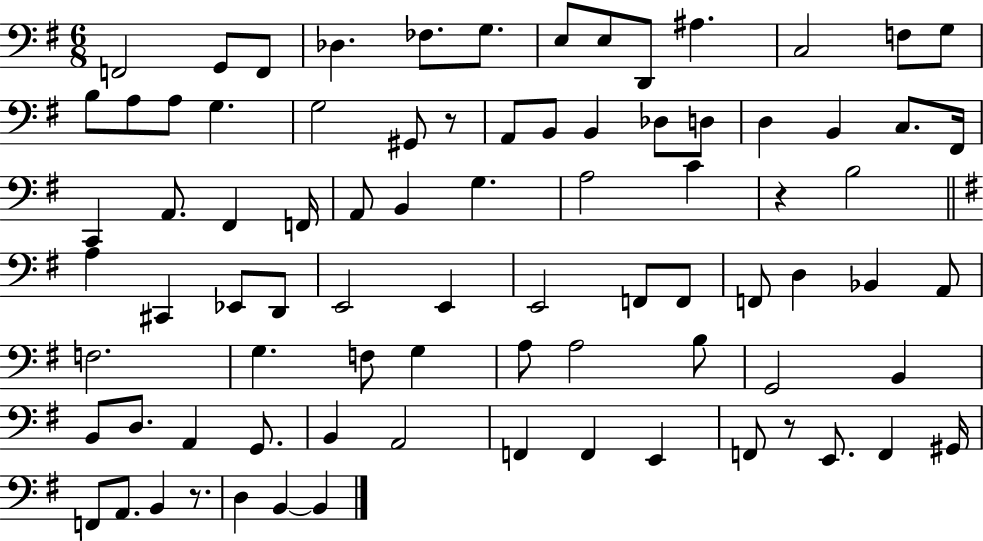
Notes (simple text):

F2/h G2/e F2/e Db3/q. Fb3/e. G3/e. E3/e E3/e D2/e A#3/q. C3/h F3/e G3/e B3/e A3/e A3/e G3/q. G3/h G#2/e R/e A2/e B2/e B2/q Db3/e D3/e D3/q B2/q C3/e. F#2/s C2/q A2/e. F#2/q F2/s A2/e B2/q G3/q. A3/h C4/q R/q B3/h A3/q C#2/q Eb2/e D2/e E2/h E2/q E2/h F2/e F2/e F2/e D3/q Bb2/q A2/e F3/h. G3/q. F3/e G3/q A3/e A3/h B3/e G2/h B2/q B2/e D3/e. A2/q G2/e. B2/q A2/h F2/q F2/q E2/q F2/e R/e E2/e. F2/q G#2/s F2/e A2/e. B2/q R/e. D3/q B2/q B2/q